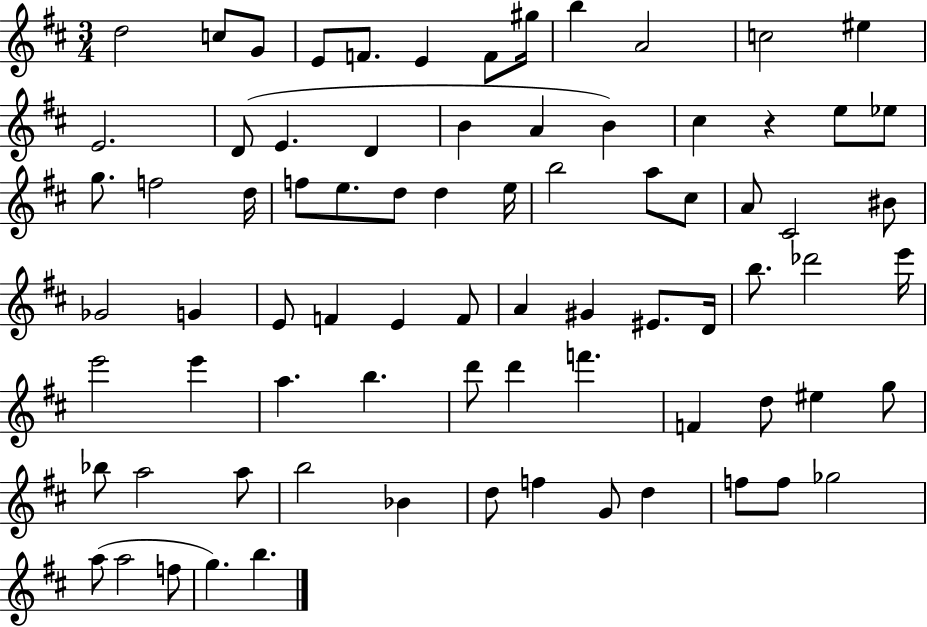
{
  \clef treble
  \numericTimeSignature
  \time 3/4
  \key d \major
  d''2 c''8 g'8 | e'8 f'8. e'4 f'8 gis''16 | b''4 a'2 | c''2 eis''4 | \break e'2. | d'8( e'4. d'4 | b'4 a'4 b'4) | cis''4 r4 e''8 ees''8 | \break g''8. f''2 d''16 | f''8 e''8. d''8 d''4 e''16 | b''2 a''8 cis''8 | a'8 cis'2 bis'8 | \break ges'2 g'4 | e'8 f'4 e'4 f'8 | a'4 gis'4 eis'8. d'16 | b''8. des'''2 e'''16 | \break e'''2 e'''4 | a''4. b''4. | d'''8 d'''4 f'''4. | f'4 d''8 eis''4 g''8 | \break bes''8 a''2 a''8 | b''2 bes'4 | d''8 f''4 g'8 d''4 | f''8 f''8 ges''2 | \break a''8( a''2 f''8 | g''4.) b''4. | \bar "|."
}